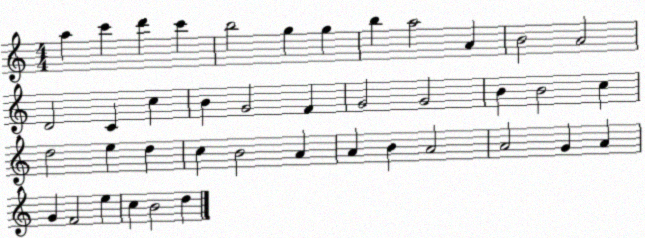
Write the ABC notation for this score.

X:1
T:
M:4/4
L:1/8
K:C
a2 c'2 d'2 c'2 | b4 g2 g2 | b2 a4 A2 | B4 A4 |
D4 C2 c2 | B2 G4 F2 | G4 G4 | B2 B4 c2 |
d4 e2 d2 | c2 B4 A2 | A2 B2 A4 | A4 G2 A2 |
G2 F4 e2 | c2 B4 d2 |]